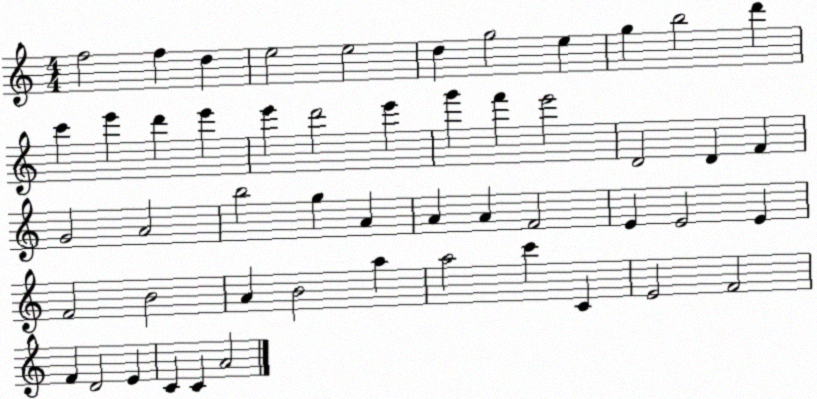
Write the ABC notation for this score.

X:1
T:
M:4/4
L:1/8
K:C
f4 f2 d2 | e4 e4 | d2 g4 e2 | g2 b4 d'2 |
c'2 e'2 d'2 e'2 | e'2 d'4 e'2 | g'2 f'2 e'4 | D4 D2 F2 |
G4 A4 | b4 g2 A2 | A2 A2 F4 | E2 E4 E2 |
F4 B4 | A2 B4 a2 | a4 c'2 C2 | E4 F4 |
F2 D4 E2 | C2 C2 A4 |]